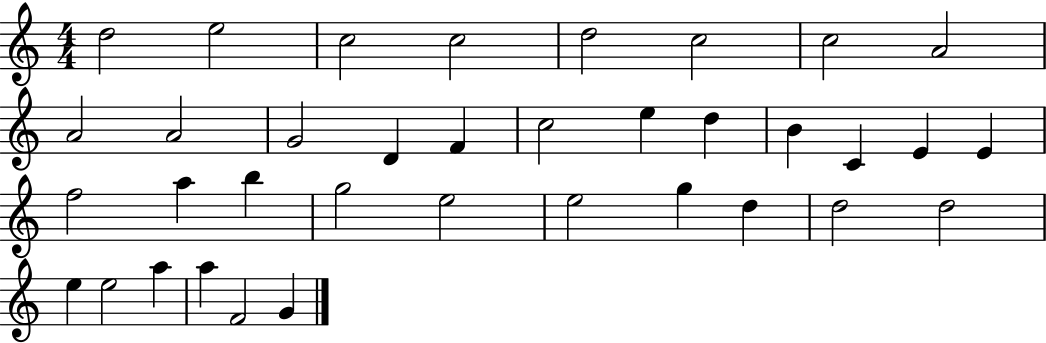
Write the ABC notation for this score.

X:1
T:
M:4/4
L:1/8
K:C
d4 e4 | c4 c4 | d4 c4 | c4 A4 |
A4 A4 | G4 D2 F2 | c4 e2 d2 | B2 C2 E2 E2 |
f4 a2 b2 | g4 e4 | e4 g2 d2 | d4 d4 |
e2 e4 a2 | a2 F4 G2 |]